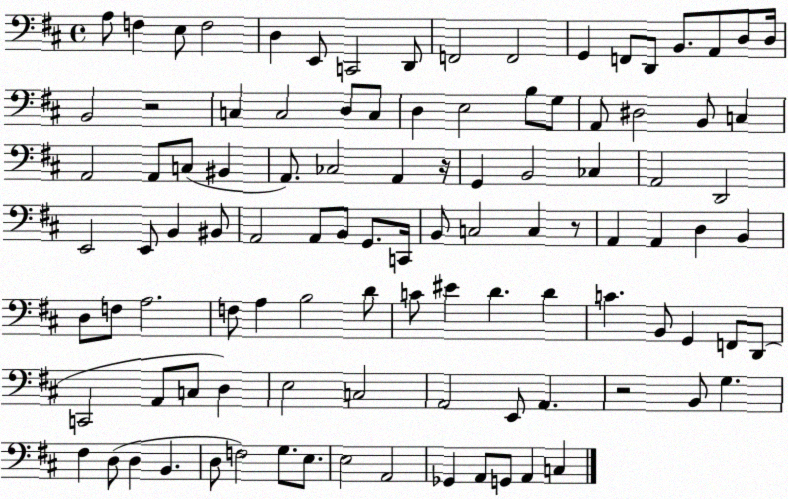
X:1
T:
M:C
L:1/8
K:D clef=bass
A, =F,2 E, =F,4 | D,2 E,, =C,,4 D,, | =F,,4 =F,,4 | G,,2 =F,, D,, B,,3/2 A,, D, D,/2 |
B,,4 z4 | =C,2 =C,4 D, =C, | D,2 E,4 B, G, | A,, ^D,4 B,, =C,2 |
A,,4 A,, (=C, ^B,,2 | A,,3/2) _C,4 A,,2 z/2 | G,,2 B,,4 _C,2 | A,,4 D,,4 |
E,,4 E,, B,,2 ^B,, | A,,4 A,, B,, G,,3/2 =C,,/2 | B,, =C,4 =C,2 z | A,,2 A,,2 D,2 B,,2 |
D, =F, A,6 | =F, A,2 B,4 D | =C ^E2 D3 D2 | =C3 B,, G,,2 =F,, (D,, |
=C,,4 A,, =C, D,2) | E,4 =C,4 | A,,4 E,, A,,3 | z4 B,, G,3 |
F,2 (D, D,2 B,,3 | D, =F,4) G,3/2 E,3/2 | E,4 A,,4 | _G,,2 A,, =G,, A,,2 =C,2 |]